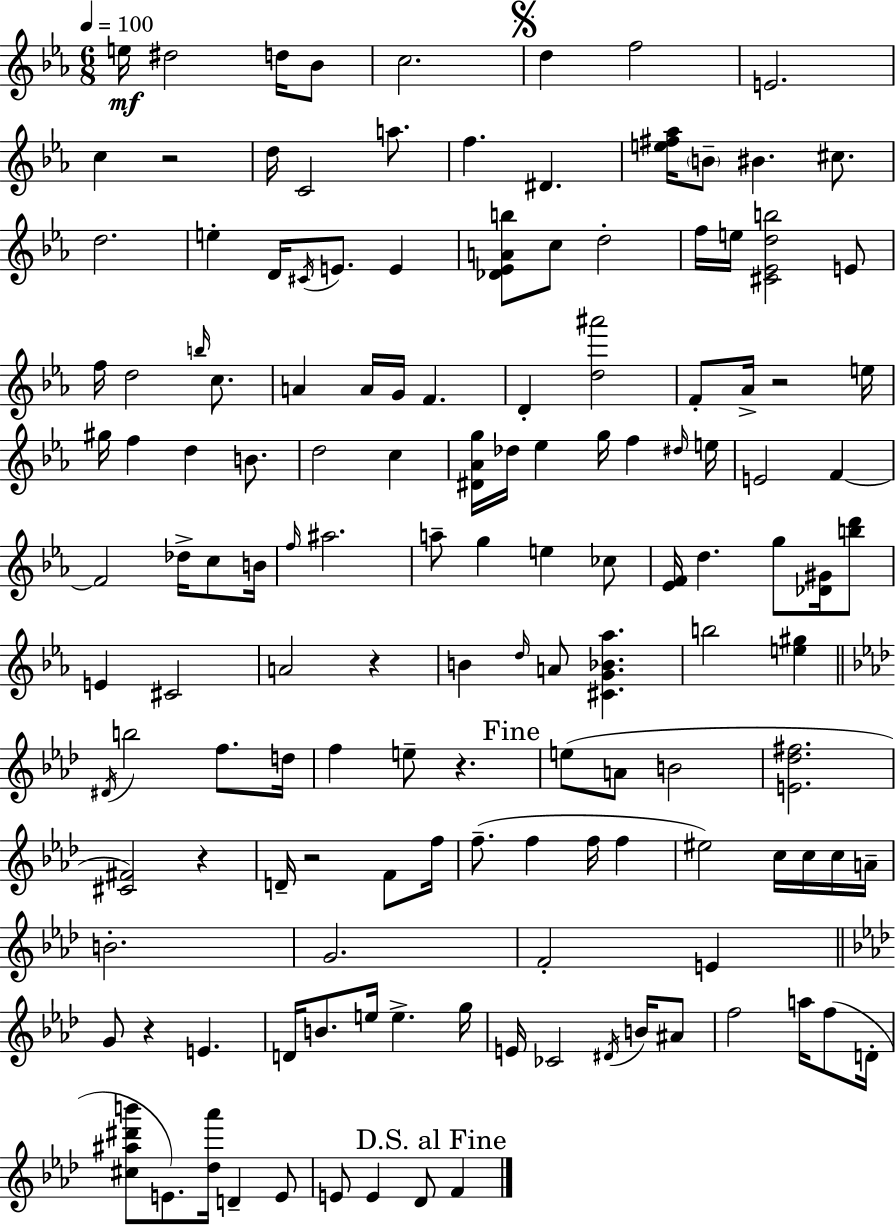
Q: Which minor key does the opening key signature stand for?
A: C minor